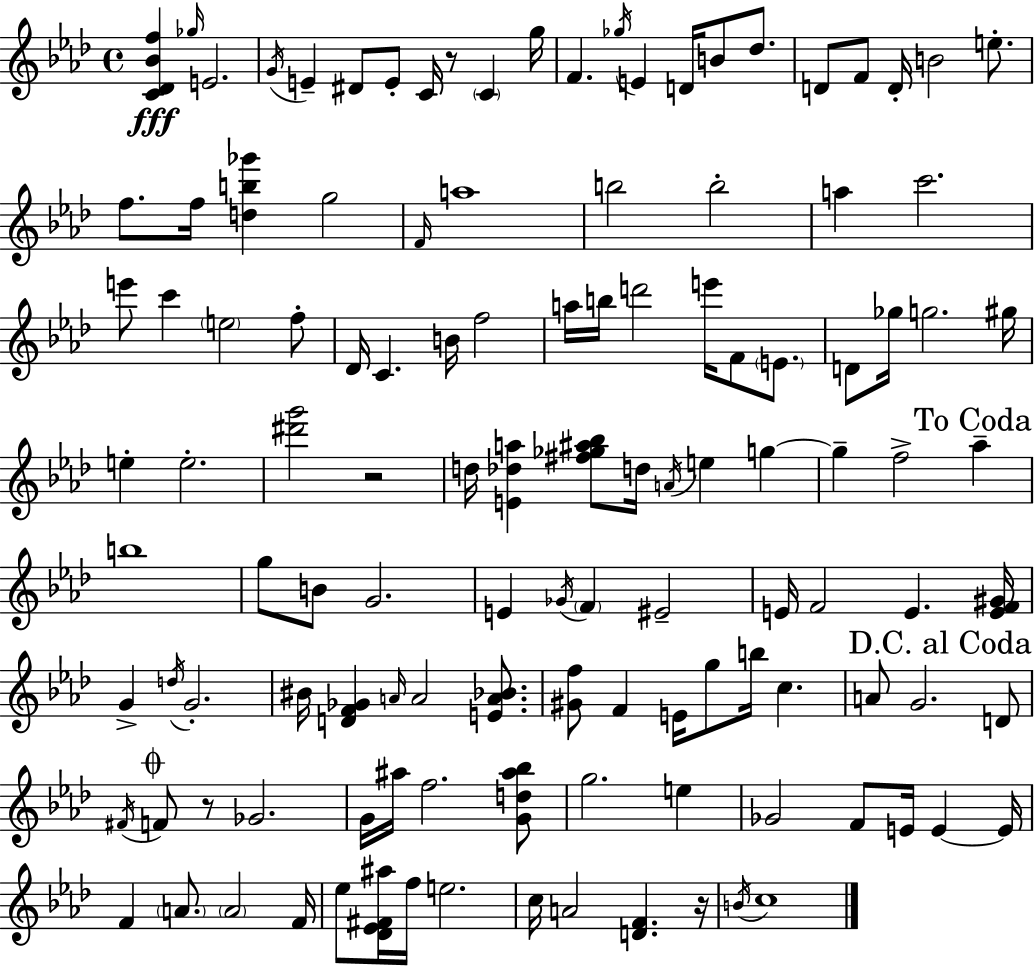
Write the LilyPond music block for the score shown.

{
  \clef treble
  \time 4/4
  \defaultTimeSignature
  \key f \minor
  <c' des' bes' f''>4\fff \grace { ges''16 } e'2. | \acciaccatura { g'16 } e'4-- dis'8 e'8-. c'16 r8 \parenthesize c'4 g''16 | f'4. \acciaccatura { ges''16 } e'4 d'16 b'8 des''8. | d'8 f'8 d'16-. b'2 e''8.-. | \break f''8. f''16 <d'' b'' ges'''>4 g''2 | \grace { f'16 } a''1 | b''2 b''2-. | a''4 c'''2. | \break e'''8 c'''4 \parenthesize e''2 f''8-. | des'16 c'4. b'16 f''2 | a''16 b''16 d'''2 e'''16 f'8 \parenthesize e'8. | d'8 ges''16 g''2. gis''16 | \break e''4-. e''2.-. | <dis''' g'''>2 r2 | d''16 <e' des'' a''>4 <fis'' ges'' ais'' bes''>8 d''16 \acciaccatura { a'16 } e''4 g''4~ | g''4-- f''2-> aes''4-- | \break \once \override Score.RehearsalMark.break-visibility = #begin-of-line-invisible \once \override Score.RehearsalMark.self-alignment-X = #RIGHT \mark "To Coda" b''1 | g''8 b'8 g'2. | e'4 \acciaccatura { ges'16 } \parenthesize f'4 eis'2-- | e'16 f'2 e'4. <e' f' gis'>16 | \break g'4-> \acciaccatura { d''16 } g'2.-. | bis'16 <d' f' ges'>4 \grace { a'16 } a'2 <e' a' bes'>8. | <gis' f''>8 f'4 e'16 g''8 b''16 c''4. | a'8 g'2. d'8 | \break \once \override Score.RehearsalMark.break-visibility = #begin-of-line-invisible \once \override Score.RehearsalMark.self-alignment-X = #RIGHT \mark "D.C. al Coda" \acciaccatura { fis'16 } <>^\markup { \musicglyph "scripts.coda" } f'8 r8 ges'2. | g'16 ais''16 f''2. <g' d'' ais'' bes''>8 | g''2. e''4 | ges'2 f'8 e'16 e'4~ e'16 | \break f'4 \parenthesize a'8. \parenthesize a'2 f'16 | ees''8 <des' ees' fis' ais''>16 f''16 e''2. | c''16 a'2 <d' f'>4. r16 | \acciaccatura { b'16 } c''1 | \break \bar "|."
}